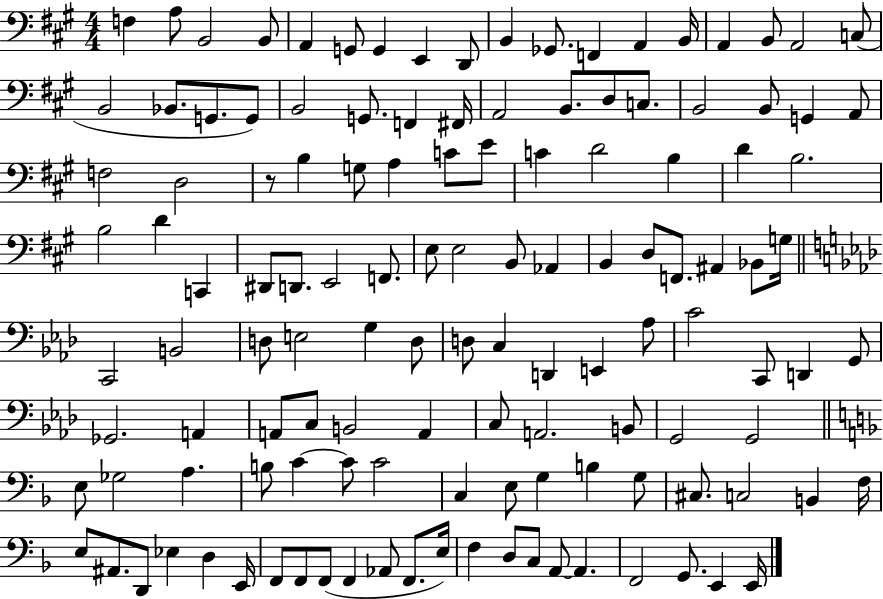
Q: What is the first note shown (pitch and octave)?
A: F3